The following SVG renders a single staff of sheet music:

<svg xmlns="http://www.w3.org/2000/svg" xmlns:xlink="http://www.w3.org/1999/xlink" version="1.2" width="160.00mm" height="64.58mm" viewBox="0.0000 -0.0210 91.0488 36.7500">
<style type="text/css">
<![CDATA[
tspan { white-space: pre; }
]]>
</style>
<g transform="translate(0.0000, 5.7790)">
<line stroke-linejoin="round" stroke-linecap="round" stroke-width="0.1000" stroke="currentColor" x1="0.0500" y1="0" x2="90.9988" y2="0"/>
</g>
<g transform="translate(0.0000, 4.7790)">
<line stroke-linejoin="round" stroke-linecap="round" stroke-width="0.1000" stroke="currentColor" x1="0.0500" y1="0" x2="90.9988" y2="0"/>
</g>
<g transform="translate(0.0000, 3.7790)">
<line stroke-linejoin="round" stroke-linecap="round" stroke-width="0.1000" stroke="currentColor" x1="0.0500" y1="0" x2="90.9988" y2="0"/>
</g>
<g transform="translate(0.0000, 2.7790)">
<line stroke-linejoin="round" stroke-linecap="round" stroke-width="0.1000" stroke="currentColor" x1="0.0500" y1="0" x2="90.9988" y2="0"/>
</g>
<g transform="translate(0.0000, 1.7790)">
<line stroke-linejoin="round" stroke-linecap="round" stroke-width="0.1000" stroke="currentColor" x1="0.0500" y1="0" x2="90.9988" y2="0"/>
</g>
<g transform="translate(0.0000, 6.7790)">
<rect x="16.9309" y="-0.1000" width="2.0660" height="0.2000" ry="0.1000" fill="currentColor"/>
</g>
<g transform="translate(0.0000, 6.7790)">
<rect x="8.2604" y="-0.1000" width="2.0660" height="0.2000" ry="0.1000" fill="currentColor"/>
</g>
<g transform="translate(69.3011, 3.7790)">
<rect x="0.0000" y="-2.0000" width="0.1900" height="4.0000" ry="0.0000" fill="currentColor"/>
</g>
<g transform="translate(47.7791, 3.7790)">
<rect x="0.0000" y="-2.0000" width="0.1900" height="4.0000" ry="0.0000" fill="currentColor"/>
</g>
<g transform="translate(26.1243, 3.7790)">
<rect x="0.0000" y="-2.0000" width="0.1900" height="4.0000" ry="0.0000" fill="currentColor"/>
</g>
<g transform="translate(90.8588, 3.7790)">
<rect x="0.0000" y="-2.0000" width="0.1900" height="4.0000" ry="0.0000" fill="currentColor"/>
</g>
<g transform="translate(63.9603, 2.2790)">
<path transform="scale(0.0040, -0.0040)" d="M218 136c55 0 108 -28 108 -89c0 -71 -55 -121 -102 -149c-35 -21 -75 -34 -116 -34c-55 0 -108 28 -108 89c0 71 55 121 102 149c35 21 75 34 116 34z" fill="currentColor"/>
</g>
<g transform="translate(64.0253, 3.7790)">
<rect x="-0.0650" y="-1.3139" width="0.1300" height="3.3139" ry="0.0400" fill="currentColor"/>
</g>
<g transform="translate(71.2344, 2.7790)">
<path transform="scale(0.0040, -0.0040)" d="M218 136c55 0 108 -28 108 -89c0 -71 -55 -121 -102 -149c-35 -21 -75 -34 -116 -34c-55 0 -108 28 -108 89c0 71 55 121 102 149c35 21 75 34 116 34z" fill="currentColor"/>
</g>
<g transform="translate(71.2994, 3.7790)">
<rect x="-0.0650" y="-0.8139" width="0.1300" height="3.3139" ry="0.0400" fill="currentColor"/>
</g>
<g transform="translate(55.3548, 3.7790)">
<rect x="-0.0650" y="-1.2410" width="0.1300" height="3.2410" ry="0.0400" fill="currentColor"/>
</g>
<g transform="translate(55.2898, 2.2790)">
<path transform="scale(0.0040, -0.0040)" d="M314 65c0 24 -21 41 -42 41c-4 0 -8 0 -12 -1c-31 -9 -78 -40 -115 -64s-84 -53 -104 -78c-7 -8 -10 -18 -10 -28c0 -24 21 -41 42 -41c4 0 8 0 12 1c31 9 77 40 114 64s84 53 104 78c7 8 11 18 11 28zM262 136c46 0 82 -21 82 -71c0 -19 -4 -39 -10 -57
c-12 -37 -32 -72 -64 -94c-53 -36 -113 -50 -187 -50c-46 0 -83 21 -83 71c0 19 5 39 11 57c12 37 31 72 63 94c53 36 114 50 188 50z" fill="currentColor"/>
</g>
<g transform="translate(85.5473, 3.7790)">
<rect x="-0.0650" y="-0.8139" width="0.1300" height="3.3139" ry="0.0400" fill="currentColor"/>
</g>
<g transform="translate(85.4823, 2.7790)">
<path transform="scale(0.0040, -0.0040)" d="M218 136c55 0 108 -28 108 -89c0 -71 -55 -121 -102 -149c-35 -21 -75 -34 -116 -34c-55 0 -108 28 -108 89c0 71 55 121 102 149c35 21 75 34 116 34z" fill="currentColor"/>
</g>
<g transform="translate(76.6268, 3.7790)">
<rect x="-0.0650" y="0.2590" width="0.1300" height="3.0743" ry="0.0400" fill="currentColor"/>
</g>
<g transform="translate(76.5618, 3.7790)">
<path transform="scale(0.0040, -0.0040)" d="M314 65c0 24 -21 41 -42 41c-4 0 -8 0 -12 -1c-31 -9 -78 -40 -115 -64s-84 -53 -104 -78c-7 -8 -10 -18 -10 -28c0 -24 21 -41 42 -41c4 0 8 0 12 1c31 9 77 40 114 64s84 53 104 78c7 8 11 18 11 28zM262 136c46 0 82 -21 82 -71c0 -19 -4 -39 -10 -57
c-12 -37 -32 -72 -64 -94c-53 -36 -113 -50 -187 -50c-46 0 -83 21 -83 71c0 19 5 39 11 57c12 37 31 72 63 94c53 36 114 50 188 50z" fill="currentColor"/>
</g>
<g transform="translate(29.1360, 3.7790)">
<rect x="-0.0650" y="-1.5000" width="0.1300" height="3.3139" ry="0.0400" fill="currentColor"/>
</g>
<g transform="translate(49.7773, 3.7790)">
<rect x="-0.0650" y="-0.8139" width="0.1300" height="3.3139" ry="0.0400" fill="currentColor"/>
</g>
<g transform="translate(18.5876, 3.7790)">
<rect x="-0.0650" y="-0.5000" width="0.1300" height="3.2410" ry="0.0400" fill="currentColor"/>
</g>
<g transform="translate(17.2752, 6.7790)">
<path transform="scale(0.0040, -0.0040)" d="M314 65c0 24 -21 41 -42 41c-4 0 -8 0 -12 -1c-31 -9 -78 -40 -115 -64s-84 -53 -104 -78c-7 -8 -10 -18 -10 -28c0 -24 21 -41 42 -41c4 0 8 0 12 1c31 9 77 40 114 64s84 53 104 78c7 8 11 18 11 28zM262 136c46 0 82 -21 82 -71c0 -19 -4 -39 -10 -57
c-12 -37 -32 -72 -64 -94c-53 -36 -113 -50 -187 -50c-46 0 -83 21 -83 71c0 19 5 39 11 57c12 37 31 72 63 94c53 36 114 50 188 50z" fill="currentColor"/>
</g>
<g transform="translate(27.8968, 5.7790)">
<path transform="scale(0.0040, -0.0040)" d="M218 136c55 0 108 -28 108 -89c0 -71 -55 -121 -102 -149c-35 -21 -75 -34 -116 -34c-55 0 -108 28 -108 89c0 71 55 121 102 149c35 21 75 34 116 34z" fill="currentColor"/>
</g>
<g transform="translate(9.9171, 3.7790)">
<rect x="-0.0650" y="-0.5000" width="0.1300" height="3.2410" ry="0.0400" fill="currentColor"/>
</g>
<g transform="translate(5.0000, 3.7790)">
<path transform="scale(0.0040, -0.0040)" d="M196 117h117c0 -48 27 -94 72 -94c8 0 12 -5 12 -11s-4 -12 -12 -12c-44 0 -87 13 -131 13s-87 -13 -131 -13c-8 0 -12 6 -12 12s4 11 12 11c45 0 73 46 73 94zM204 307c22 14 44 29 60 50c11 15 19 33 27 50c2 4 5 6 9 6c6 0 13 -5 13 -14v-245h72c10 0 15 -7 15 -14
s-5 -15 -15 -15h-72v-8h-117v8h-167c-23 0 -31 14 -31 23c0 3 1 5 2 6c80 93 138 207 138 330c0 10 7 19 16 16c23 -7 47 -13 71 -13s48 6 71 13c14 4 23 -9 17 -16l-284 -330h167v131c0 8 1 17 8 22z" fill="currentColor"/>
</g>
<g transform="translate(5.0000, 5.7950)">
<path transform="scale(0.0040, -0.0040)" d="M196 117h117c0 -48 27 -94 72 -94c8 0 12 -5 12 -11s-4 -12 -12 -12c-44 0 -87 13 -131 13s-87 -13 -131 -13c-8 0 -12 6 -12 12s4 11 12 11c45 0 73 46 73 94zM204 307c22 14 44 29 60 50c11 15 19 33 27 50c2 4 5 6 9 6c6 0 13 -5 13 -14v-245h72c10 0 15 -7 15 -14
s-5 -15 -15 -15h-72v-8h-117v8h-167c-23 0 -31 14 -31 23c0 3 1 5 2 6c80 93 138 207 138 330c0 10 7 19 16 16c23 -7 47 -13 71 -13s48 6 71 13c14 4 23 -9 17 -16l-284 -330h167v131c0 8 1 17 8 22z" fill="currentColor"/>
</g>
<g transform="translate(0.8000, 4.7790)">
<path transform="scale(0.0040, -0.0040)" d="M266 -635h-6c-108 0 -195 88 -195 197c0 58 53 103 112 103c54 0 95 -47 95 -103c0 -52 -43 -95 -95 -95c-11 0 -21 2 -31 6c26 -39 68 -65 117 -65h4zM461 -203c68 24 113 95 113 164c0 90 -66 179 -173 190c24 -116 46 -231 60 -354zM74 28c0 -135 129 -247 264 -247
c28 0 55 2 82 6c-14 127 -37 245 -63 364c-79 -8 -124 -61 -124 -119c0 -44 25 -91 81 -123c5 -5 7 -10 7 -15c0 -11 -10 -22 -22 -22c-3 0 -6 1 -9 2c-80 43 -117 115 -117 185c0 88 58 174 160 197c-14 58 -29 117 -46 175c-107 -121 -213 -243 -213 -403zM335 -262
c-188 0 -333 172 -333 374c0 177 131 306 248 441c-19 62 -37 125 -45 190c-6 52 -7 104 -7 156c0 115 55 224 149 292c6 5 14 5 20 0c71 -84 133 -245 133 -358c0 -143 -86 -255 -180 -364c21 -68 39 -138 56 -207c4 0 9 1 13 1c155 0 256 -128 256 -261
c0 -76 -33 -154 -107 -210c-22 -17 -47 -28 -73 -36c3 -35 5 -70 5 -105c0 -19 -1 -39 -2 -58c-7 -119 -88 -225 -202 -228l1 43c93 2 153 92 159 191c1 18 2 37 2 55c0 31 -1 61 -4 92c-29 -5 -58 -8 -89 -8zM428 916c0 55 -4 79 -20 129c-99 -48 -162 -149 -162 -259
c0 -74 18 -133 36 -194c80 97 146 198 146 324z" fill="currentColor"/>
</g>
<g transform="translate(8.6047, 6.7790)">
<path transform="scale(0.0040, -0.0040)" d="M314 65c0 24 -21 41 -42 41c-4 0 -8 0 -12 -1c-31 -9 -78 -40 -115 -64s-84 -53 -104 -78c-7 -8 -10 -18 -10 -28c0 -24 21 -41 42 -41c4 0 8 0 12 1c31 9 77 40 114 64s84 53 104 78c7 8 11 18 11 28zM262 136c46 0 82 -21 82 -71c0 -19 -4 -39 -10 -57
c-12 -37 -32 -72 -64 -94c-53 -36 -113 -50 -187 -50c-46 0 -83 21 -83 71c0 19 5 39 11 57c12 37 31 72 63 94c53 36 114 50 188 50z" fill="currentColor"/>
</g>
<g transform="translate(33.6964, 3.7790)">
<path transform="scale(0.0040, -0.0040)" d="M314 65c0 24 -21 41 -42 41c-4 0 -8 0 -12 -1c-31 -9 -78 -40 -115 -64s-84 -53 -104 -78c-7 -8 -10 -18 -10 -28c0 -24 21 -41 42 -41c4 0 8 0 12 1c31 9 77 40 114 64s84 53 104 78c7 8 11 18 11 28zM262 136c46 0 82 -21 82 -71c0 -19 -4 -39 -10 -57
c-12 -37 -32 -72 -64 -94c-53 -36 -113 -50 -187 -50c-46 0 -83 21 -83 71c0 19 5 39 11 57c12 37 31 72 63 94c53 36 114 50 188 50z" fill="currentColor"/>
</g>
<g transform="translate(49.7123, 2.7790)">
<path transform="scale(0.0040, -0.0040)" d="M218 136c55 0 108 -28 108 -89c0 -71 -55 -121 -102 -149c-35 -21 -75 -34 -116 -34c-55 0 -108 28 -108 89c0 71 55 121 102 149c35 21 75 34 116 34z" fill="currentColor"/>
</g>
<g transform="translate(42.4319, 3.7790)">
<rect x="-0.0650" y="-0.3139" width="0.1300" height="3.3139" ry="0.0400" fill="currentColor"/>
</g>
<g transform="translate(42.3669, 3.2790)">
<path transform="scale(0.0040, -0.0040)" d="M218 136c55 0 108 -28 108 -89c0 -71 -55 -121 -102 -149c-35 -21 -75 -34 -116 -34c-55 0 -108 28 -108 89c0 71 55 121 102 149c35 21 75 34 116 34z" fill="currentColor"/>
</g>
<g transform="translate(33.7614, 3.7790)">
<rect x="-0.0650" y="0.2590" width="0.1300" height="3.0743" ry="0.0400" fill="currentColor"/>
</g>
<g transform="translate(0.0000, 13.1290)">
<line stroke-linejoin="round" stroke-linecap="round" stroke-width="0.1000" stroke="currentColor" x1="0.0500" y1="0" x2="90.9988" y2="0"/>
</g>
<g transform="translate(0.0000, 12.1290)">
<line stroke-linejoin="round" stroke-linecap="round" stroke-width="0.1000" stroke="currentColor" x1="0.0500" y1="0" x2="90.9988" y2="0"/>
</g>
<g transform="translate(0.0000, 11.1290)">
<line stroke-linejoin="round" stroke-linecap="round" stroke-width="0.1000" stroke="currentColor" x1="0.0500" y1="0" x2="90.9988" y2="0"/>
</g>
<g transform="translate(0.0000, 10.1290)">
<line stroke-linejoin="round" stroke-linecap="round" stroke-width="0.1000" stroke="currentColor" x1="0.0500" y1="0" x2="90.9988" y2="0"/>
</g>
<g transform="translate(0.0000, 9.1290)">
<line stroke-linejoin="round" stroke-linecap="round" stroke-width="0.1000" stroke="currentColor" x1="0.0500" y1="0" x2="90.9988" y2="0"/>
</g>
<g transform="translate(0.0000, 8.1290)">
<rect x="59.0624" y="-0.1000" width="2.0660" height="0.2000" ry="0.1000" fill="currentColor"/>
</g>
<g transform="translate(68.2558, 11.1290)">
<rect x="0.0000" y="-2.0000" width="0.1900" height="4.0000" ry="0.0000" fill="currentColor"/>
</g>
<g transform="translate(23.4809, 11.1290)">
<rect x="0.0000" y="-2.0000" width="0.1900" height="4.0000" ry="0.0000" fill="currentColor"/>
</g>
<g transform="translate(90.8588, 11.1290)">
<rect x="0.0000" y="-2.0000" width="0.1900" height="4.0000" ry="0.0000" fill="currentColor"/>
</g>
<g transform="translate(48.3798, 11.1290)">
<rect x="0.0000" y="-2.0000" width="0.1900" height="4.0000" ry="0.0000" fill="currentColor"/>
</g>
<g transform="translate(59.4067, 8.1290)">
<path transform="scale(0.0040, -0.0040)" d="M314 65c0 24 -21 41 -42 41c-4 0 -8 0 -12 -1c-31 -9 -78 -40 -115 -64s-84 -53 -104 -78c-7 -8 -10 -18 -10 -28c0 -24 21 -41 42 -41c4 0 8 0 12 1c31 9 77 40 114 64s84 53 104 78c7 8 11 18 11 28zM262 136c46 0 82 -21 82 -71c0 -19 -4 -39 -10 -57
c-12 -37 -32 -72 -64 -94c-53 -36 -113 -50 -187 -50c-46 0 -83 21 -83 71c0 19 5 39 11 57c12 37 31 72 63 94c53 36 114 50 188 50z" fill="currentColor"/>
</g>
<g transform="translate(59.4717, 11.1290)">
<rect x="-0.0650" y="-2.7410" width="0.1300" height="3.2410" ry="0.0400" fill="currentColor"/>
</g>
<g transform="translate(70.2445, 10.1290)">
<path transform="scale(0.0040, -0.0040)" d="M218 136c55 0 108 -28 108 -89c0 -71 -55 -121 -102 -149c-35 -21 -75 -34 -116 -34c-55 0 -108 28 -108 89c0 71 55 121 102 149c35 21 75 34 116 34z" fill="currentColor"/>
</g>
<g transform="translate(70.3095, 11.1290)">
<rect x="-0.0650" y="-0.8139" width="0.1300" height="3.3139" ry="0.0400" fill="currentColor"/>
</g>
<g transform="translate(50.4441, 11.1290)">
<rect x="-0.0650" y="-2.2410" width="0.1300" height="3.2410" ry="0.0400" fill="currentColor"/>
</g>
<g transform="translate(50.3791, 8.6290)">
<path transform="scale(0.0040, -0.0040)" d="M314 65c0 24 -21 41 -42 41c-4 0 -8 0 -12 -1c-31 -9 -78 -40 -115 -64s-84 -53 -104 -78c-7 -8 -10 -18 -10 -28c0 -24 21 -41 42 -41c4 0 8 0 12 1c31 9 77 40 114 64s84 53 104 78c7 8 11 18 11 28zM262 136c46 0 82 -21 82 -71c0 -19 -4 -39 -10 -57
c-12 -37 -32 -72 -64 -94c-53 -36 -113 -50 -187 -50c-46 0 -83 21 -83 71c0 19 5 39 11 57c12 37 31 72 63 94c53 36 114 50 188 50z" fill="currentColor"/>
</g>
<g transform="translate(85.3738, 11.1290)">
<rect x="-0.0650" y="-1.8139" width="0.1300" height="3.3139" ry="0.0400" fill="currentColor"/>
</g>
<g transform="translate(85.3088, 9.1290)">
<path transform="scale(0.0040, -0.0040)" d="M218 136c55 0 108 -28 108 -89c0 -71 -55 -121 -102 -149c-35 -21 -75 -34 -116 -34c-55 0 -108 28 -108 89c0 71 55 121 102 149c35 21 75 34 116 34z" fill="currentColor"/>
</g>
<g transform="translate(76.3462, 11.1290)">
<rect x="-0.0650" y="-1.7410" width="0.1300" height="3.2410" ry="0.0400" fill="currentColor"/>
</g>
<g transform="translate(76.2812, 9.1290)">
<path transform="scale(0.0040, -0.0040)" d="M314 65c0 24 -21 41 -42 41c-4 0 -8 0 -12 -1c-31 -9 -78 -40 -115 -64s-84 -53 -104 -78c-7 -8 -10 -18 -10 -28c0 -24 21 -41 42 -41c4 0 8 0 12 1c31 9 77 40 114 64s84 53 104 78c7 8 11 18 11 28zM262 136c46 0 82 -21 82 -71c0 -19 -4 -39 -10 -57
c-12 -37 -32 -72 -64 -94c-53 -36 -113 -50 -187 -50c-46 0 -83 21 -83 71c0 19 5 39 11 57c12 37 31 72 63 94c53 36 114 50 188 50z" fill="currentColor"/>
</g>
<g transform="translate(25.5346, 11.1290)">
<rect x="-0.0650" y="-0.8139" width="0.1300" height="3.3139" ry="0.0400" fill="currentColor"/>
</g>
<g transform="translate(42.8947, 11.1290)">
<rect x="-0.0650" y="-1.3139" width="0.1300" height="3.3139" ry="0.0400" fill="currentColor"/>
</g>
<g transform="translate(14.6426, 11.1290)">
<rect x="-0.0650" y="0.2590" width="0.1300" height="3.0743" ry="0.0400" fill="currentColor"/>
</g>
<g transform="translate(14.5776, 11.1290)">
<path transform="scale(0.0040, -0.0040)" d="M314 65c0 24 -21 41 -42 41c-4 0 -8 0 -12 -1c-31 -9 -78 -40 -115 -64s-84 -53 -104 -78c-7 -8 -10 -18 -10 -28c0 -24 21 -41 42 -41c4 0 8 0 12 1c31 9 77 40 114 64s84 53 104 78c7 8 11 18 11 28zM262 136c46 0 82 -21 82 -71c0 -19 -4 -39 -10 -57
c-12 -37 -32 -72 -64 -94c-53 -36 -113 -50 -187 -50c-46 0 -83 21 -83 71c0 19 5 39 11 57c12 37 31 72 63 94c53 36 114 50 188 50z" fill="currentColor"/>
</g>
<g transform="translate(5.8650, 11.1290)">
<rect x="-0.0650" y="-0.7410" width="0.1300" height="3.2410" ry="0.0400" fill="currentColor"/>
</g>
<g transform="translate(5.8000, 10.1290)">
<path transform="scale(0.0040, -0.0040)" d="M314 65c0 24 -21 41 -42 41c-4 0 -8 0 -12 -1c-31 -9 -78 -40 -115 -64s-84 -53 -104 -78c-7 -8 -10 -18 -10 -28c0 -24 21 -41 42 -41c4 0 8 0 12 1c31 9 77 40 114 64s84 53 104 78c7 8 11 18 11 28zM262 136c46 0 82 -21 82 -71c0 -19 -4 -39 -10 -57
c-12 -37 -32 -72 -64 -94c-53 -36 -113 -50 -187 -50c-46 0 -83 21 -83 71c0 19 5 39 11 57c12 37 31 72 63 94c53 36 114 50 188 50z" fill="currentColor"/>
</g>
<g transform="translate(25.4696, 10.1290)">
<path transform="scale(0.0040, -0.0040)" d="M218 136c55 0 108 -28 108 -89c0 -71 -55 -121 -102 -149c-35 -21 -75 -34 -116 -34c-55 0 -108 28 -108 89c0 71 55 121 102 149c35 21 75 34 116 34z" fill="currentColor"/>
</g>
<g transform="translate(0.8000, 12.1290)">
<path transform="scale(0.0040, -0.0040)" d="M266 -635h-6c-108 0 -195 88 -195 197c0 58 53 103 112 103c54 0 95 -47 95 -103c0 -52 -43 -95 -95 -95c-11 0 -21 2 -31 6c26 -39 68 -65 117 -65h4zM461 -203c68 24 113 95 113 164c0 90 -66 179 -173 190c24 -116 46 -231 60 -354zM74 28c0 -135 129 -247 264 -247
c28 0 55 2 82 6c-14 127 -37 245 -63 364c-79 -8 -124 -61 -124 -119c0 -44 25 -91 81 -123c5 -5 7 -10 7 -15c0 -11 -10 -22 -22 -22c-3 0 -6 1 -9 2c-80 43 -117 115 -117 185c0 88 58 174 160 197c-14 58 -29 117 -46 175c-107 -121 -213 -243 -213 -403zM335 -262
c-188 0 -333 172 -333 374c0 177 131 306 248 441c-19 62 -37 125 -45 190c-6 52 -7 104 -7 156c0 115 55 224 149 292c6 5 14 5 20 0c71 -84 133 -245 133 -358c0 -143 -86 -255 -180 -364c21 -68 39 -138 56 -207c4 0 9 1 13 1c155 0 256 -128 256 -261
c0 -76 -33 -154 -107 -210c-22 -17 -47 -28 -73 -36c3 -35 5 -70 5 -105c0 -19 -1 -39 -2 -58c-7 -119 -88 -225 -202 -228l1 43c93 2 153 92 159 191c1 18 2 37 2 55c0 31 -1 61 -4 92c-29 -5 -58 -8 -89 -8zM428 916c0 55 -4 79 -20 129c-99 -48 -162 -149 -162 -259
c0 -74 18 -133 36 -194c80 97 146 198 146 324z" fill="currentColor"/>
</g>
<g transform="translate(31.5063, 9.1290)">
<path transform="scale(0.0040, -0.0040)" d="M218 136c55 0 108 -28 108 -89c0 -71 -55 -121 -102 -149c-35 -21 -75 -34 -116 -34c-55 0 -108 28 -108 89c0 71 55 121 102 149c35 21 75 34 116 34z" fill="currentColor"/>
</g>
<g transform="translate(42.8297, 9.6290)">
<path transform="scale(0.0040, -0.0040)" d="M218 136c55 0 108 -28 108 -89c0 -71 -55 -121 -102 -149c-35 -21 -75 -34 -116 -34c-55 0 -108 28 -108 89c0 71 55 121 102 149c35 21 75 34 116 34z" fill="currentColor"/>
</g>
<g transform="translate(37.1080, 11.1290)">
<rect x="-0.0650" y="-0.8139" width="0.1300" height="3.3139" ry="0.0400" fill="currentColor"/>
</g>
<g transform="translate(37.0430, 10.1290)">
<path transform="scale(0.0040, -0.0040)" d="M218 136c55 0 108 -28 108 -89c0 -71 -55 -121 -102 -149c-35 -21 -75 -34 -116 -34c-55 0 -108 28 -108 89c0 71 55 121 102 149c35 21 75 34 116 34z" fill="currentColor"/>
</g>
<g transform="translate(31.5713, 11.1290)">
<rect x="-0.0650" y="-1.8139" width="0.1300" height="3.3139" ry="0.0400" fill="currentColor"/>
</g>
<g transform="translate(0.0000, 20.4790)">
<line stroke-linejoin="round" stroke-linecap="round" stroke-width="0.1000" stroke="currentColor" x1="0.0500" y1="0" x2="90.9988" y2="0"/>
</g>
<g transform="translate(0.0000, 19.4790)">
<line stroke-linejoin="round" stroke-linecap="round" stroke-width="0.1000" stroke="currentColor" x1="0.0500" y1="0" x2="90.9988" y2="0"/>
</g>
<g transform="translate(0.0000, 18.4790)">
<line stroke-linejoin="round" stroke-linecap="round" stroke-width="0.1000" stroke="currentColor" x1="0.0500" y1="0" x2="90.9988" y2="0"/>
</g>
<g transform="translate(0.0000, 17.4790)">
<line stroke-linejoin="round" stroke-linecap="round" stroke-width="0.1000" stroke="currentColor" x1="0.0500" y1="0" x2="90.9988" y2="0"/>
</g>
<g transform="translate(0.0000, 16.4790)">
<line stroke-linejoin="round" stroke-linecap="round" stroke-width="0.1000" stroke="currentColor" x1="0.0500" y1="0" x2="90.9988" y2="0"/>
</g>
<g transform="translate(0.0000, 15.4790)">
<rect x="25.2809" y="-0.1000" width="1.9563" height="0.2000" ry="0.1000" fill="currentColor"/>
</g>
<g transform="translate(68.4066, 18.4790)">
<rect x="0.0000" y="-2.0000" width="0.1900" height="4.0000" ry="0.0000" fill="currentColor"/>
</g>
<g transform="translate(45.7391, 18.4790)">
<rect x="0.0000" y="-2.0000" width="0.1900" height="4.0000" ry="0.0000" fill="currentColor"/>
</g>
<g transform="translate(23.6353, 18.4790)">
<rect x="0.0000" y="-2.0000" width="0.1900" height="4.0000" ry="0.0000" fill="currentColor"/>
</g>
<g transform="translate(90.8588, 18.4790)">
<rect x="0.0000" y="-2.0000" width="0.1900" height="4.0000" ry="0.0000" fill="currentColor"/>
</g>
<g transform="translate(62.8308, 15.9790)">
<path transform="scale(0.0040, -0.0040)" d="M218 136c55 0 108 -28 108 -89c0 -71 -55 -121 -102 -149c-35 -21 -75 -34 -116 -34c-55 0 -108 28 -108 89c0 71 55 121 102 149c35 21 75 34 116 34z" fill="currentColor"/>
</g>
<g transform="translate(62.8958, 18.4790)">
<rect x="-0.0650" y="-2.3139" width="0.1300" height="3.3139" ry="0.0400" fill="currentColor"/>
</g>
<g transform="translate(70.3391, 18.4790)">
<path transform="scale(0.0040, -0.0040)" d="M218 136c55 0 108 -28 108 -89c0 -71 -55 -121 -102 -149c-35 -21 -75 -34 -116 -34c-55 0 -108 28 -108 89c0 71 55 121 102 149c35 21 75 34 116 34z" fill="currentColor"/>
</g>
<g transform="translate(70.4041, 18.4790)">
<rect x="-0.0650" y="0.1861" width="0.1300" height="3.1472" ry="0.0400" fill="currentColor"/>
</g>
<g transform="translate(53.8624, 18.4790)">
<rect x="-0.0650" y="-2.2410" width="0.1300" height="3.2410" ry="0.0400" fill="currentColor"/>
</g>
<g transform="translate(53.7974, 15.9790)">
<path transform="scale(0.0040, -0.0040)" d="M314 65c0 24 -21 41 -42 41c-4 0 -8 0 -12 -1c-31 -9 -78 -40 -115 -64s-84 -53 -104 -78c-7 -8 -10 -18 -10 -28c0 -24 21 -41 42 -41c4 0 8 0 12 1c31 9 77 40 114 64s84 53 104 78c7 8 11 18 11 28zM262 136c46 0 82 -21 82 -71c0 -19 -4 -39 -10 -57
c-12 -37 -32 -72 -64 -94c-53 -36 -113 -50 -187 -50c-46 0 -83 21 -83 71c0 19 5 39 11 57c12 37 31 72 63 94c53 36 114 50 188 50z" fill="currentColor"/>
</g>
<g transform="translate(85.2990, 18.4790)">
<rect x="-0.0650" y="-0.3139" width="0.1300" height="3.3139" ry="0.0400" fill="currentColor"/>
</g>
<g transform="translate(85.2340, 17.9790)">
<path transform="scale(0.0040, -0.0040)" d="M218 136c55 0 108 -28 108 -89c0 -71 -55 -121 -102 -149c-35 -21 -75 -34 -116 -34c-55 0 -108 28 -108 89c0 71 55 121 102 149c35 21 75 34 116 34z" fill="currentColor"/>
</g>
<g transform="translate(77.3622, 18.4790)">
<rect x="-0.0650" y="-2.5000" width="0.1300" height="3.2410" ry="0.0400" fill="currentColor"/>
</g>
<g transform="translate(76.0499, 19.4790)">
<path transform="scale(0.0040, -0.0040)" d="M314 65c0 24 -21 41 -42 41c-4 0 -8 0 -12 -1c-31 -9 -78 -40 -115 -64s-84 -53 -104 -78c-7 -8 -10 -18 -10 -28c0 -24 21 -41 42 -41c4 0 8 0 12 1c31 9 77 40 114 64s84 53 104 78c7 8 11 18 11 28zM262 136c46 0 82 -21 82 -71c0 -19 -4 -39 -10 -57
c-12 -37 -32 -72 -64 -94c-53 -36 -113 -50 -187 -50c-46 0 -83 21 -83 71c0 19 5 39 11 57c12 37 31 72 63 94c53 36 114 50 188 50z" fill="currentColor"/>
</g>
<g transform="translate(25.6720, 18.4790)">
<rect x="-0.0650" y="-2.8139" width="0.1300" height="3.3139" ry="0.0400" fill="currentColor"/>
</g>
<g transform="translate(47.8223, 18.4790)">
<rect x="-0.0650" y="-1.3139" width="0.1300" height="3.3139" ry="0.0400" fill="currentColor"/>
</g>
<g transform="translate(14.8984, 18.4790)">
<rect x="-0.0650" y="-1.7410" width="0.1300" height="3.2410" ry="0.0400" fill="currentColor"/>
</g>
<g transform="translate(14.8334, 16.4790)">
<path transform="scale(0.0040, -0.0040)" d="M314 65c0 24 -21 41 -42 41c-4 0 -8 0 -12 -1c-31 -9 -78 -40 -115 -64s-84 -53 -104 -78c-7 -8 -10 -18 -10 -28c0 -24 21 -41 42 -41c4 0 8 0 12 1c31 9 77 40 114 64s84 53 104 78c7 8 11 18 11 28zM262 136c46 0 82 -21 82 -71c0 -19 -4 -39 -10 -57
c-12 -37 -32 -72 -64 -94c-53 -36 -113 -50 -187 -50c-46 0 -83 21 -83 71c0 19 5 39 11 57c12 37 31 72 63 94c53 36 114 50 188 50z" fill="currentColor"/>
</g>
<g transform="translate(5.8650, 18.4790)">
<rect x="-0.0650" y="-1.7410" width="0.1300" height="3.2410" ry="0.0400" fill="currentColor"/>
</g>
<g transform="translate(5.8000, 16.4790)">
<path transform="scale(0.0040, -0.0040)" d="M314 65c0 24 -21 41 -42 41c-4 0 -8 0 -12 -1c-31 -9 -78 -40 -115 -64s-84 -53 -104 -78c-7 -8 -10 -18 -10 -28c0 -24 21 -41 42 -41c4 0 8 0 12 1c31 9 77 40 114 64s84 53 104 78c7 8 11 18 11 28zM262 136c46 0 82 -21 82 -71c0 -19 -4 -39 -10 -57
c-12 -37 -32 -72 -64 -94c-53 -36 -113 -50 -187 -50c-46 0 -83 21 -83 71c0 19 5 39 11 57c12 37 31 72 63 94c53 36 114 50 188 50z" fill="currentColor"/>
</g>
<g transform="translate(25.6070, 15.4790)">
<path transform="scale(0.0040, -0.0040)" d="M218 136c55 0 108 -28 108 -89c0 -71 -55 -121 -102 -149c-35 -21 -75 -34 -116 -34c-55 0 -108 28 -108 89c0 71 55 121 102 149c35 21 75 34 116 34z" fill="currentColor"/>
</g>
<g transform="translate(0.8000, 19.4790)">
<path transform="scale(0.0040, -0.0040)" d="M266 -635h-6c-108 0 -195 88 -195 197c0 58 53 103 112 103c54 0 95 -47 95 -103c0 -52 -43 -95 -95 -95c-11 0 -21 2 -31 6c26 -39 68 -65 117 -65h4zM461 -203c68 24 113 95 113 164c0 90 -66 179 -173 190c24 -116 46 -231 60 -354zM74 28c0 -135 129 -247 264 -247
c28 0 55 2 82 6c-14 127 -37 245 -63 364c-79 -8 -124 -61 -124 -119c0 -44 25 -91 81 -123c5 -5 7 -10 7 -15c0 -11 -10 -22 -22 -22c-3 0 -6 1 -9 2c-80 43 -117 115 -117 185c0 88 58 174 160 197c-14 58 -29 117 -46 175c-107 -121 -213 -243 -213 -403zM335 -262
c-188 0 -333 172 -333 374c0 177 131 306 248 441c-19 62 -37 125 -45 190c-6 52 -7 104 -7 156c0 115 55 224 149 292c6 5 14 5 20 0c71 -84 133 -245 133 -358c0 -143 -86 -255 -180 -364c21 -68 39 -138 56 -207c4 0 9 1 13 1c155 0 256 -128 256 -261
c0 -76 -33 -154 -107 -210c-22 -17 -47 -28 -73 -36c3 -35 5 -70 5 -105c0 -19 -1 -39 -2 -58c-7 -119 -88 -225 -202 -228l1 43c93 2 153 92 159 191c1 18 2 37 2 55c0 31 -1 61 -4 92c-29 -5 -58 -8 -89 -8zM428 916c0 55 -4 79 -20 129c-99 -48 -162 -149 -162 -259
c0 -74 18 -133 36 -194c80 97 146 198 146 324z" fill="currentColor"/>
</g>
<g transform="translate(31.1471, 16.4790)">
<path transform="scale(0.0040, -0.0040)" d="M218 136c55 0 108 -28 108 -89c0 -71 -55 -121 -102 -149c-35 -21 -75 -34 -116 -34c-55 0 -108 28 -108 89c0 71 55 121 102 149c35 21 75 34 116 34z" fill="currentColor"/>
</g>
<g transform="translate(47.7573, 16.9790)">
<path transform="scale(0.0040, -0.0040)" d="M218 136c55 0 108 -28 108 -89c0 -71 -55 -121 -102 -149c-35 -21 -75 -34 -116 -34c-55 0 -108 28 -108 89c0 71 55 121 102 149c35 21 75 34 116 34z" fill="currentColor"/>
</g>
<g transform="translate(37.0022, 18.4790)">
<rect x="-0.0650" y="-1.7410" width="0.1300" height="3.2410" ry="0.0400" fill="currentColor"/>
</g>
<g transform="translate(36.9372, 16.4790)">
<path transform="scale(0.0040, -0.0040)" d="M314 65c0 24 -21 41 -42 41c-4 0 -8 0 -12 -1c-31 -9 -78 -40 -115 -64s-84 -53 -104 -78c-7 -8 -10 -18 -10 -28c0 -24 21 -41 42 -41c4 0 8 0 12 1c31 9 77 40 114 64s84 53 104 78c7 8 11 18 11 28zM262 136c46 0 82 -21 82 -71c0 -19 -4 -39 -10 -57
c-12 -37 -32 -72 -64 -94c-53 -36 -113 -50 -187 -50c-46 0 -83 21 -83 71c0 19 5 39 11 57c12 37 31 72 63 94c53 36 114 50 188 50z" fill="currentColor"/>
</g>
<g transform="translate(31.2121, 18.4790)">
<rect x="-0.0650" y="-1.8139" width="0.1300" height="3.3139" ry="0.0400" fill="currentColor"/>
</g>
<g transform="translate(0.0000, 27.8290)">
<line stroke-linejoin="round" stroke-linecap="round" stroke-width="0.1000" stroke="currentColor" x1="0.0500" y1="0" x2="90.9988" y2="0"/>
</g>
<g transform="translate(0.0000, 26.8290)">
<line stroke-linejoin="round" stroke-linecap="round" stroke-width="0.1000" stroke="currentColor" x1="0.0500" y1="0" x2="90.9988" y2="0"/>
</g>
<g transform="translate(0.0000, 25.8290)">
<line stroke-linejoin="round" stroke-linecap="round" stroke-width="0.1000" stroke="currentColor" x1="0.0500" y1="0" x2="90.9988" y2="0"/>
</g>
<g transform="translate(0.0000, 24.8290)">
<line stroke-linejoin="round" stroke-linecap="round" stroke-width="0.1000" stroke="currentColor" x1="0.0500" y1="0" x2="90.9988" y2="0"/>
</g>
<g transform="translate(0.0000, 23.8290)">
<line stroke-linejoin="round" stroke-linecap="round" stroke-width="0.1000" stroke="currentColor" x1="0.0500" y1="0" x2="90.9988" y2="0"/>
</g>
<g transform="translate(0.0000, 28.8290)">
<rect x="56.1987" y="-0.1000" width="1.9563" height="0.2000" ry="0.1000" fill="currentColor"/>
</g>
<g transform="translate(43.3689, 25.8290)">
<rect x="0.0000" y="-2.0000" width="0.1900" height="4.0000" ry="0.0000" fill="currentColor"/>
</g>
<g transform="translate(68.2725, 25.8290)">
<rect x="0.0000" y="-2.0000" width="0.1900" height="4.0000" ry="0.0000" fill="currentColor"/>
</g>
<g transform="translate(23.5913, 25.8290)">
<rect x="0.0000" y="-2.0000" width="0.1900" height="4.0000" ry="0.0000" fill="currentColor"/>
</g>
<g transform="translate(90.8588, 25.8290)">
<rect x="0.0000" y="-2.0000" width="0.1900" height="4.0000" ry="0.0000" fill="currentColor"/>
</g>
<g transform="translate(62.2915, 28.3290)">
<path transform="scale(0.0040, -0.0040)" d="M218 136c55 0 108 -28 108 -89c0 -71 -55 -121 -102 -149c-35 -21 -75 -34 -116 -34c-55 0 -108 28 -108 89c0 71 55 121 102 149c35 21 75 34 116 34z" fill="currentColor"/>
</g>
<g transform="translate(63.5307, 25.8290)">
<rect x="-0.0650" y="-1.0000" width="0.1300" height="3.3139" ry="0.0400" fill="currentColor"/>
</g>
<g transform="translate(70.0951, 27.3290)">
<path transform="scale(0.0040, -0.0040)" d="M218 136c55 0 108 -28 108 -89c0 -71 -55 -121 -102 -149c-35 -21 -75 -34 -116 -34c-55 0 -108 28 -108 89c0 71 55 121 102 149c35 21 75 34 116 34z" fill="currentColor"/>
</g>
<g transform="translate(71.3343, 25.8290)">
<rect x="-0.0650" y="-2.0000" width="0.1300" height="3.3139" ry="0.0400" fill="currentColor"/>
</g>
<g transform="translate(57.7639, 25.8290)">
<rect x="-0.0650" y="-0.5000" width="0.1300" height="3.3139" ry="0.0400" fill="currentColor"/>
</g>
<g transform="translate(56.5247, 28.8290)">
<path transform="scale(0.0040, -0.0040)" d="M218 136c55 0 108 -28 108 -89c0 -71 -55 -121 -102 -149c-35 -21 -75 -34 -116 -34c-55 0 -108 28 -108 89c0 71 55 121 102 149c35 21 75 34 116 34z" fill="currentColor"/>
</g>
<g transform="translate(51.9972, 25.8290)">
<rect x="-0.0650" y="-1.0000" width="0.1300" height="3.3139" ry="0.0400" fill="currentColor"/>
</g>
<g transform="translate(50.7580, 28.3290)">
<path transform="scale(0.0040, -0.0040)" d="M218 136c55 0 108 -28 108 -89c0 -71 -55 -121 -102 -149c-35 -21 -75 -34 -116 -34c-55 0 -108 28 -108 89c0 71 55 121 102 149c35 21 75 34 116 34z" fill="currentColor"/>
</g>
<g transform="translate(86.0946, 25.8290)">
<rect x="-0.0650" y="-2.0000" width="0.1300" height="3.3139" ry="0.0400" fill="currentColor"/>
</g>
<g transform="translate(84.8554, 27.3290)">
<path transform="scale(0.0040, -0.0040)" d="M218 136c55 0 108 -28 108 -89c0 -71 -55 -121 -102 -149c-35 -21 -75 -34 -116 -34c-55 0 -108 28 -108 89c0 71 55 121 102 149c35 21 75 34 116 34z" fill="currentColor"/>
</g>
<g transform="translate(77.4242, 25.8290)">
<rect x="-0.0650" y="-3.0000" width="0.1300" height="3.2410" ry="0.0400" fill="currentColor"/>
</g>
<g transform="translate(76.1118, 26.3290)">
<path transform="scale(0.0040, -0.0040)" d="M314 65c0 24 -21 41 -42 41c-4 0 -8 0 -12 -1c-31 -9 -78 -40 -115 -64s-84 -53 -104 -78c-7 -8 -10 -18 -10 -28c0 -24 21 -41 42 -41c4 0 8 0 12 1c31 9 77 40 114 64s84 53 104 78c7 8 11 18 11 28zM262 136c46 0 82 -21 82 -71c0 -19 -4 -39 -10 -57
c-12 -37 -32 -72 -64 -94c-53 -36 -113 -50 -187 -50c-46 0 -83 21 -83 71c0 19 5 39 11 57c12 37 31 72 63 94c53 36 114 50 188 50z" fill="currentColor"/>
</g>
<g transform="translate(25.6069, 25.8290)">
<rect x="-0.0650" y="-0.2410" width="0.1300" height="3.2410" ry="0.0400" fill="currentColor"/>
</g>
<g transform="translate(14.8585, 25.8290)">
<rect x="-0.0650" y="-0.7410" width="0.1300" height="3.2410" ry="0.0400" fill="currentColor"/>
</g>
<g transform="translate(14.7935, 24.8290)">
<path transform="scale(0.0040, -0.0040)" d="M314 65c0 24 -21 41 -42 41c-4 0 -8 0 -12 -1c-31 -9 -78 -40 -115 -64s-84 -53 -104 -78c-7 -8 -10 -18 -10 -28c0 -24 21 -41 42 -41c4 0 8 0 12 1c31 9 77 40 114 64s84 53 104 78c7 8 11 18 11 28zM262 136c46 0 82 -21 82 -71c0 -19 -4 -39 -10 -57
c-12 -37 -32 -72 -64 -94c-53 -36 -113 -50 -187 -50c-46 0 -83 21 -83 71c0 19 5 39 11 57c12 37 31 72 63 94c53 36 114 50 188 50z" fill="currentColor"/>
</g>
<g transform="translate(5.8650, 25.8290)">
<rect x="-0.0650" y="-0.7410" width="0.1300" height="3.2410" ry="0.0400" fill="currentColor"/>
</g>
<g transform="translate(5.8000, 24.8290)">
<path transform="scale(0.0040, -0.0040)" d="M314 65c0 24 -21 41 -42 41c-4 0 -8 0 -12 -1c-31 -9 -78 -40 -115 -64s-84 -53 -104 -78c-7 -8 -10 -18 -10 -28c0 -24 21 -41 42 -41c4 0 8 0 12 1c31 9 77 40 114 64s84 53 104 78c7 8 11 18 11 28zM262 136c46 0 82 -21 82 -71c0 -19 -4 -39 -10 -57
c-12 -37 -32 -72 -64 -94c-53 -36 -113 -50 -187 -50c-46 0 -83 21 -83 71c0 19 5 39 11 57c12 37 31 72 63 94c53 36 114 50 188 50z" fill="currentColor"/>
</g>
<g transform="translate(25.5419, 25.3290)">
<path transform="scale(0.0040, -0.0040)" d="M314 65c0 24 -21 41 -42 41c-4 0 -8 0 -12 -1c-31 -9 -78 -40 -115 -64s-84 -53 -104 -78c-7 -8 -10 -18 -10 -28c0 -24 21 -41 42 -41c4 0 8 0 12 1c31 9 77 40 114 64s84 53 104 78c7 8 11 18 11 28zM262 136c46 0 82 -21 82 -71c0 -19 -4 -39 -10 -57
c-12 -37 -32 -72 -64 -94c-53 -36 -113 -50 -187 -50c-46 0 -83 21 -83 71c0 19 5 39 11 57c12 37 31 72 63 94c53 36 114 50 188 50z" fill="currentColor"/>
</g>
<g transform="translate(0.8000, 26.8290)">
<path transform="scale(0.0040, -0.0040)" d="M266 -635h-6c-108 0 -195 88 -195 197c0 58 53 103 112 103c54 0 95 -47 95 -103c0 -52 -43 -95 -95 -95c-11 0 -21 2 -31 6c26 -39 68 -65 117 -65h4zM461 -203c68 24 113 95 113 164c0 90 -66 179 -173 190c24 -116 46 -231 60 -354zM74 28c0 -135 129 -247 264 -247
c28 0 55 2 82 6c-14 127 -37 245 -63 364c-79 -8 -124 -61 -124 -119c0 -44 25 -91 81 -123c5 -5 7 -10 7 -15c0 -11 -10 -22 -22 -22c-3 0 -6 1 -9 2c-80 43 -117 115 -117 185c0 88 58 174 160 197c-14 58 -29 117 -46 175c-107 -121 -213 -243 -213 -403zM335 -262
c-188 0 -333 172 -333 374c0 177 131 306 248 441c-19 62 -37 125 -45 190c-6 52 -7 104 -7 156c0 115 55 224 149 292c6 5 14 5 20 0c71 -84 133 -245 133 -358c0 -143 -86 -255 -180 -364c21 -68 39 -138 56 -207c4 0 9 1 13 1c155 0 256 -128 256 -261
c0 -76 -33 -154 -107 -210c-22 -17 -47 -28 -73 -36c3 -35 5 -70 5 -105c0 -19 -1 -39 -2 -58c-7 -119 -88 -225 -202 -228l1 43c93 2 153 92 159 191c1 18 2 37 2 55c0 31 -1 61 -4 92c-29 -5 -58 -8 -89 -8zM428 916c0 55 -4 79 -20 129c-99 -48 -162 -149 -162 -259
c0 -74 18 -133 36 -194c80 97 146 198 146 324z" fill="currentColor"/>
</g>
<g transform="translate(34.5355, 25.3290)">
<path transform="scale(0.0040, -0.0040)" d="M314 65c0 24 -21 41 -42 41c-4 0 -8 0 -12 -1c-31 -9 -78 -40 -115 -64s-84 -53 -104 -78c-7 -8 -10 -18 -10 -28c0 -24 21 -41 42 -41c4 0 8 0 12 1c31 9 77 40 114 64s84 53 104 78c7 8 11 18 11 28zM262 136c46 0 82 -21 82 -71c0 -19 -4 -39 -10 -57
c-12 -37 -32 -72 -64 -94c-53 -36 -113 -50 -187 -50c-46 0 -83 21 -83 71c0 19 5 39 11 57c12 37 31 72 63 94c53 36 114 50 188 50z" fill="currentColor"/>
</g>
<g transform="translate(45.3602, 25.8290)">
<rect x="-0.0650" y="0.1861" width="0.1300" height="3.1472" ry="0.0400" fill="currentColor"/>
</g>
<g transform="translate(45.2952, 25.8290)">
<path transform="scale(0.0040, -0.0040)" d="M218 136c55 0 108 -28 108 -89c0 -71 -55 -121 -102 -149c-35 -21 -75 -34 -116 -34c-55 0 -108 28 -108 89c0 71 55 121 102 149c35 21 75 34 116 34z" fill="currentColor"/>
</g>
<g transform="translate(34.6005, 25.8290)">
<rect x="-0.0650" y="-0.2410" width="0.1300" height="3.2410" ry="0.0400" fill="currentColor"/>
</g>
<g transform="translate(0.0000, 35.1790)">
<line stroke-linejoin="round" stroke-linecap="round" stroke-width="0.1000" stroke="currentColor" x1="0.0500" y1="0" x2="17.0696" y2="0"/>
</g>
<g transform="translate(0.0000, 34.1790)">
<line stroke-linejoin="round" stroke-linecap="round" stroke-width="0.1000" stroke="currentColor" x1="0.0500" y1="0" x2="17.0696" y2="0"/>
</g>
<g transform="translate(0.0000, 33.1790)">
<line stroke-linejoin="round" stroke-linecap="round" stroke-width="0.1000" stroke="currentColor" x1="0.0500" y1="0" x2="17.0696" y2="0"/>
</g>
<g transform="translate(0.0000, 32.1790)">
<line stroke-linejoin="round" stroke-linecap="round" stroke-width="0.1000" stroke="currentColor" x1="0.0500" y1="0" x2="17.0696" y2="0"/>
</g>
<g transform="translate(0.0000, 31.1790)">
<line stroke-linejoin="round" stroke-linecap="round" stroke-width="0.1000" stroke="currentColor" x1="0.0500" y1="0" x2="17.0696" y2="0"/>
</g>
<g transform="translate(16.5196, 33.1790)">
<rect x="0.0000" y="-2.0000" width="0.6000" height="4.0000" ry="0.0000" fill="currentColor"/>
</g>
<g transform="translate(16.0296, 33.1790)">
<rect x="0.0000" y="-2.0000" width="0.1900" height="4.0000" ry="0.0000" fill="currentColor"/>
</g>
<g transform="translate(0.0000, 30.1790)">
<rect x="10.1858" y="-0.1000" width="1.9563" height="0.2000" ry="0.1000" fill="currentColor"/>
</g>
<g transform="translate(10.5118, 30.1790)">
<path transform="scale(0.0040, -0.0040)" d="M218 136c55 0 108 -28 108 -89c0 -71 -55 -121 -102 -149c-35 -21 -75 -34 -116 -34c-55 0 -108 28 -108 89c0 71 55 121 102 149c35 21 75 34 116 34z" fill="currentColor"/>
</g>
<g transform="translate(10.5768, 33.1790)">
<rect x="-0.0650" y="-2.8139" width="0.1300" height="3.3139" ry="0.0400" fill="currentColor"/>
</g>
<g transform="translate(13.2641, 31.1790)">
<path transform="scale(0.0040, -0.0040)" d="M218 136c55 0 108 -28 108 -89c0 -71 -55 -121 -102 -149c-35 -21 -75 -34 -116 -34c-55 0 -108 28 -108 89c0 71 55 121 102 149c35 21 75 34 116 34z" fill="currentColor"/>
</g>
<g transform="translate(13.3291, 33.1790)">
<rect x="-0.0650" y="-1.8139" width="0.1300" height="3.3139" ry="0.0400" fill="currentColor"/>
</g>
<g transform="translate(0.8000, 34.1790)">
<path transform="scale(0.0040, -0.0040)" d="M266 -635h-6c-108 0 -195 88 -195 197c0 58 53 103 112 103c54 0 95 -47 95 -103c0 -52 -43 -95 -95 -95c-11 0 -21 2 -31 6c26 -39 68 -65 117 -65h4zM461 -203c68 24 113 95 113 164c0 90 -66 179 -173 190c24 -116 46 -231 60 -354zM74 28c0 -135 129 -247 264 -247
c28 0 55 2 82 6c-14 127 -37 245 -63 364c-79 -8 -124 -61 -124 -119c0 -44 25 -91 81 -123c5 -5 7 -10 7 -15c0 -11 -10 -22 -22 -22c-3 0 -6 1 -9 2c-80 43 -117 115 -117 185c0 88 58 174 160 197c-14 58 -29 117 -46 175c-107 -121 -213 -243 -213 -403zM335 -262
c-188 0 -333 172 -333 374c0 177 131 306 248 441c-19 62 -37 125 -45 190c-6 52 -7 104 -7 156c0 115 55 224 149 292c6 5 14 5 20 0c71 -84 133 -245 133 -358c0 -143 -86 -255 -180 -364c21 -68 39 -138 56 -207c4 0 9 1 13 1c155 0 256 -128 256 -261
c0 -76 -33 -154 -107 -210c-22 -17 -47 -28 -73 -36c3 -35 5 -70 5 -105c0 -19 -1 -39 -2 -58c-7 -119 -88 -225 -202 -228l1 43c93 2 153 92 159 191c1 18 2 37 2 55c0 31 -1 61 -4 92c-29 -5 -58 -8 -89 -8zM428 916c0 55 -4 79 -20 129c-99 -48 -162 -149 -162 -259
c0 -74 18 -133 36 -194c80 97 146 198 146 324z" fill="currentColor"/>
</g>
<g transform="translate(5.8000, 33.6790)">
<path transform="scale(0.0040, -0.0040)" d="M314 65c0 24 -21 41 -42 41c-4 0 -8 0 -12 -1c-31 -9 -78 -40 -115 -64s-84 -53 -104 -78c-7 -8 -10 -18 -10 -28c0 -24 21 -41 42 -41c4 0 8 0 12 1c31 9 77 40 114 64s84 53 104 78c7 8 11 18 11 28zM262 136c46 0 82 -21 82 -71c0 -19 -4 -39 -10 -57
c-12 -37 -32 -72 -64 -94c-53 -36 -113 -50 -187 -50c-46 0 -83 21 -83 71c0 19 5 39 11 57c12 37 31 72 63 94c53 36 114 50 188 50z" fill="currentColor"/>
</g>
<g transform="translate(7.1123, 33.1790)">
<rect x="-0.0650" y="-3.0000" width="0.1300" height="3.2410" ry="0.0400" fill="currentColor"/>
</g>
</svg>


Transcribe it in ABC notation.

X:1
T:
M:4/4
L:1/8
K:C
C4 C4 | E2 B4 c2 | d2 e4 e2 | d2 B4 d2 |
d4 B4 | d2 f2 d2 e2 | g4 a4 | d2 f4 f2 |
f4 f4 | a2 f2 f4 | e2 g4 g2 | B2 G4 c2 |
d4 d4 | c4 c4 | B2 D2 C2 D2 | F2 A4 F2 |
A4 a2 f2 |]